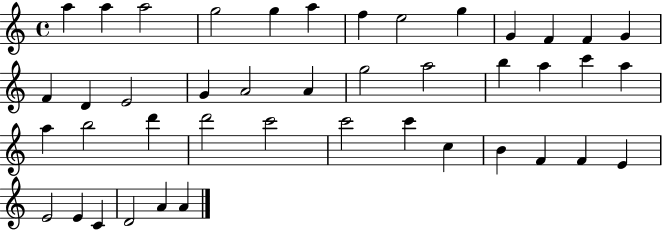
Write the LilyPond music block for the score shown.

{
  \clef treble
  \time 4/4
  \defaultTimeSignature
  \key c \major
  a''4 a''4 a''2 | g''2 g''4 a''4 | f''4 e''2 g''4 | g'4 f'4 f'4 g'4 | \break f'4 d'4 e'2 | g'4 a'2 a'4 | g''2 a''2 | b''4 a''4 c'''4 a''4 | \break a''4 b''2 d'''4 | d'''2 c'''2 | c'''2 c'''4 c''4 | b'4 f'4 f'4 e'4 | \break e'2 e'4 c'4 | d'2 a'4 a'4 | \bar "|."
}